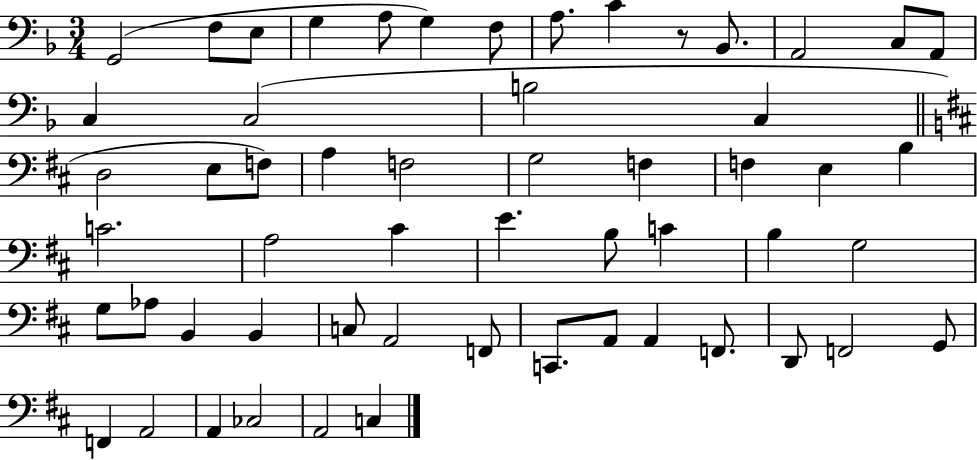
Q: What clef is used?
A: bass